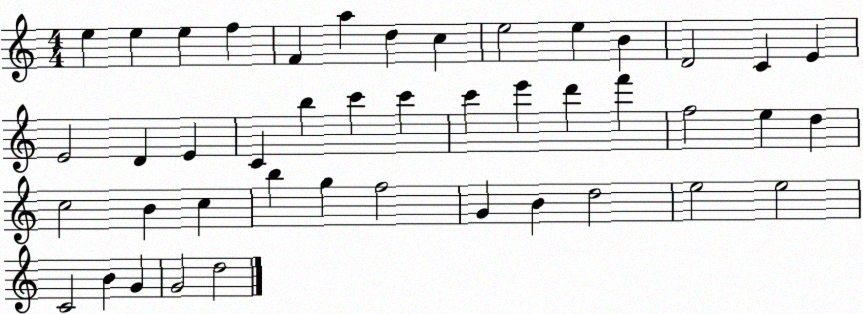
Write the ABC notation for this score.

X:1
T:
M:4/4
L:1/8
K:C
e2 e2 e2 f2 | F2 a2 d2 c2 | e4 e2 B2 | D4 C2 E2 |
E4 D2 E2 | C2 b2 c'2 c'2 | c'2 e'2 d'2 f'2 | f4 e2 d2 |
c4 B2 c2 | b2 g2 f4 | G2 B2 d4 | e4 e4 |
C4 B2 G2 | G4 d4 |]